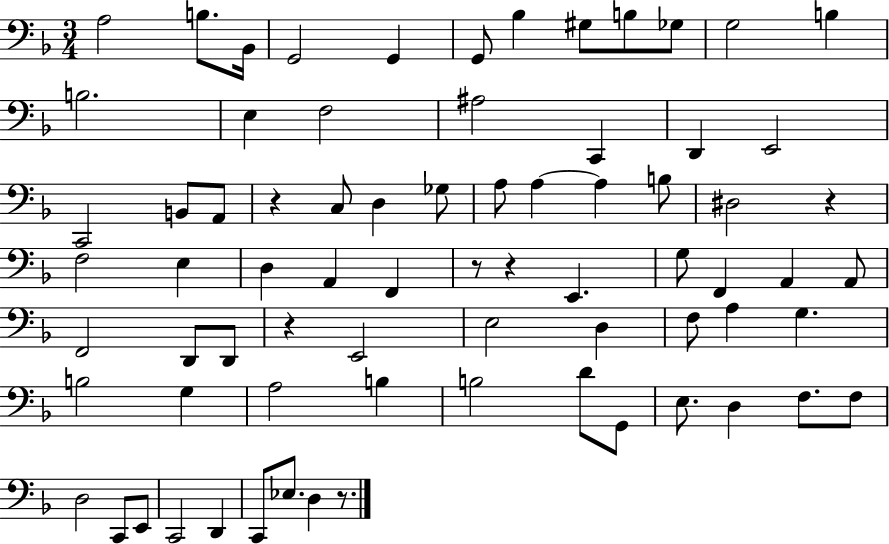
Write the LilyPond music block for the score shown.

{
  \clef bass
  \numericTimeSignature
  \time 3/4
  \key f \major
  a2 b8. bes,16 | g,2 g,4 | g,8 bes4 gis8 b8 ges8 | g2 b4 | \break b2. | e4 f2 | ais2 c,4 | d,4 e,2 | \break c,2 b,8 a,8 | r4 c8 d4 ges8 | a8 a4~ a4 b8 | dis2 r4 | \break f2 e4 | d4 a,4 f,4 | r8 r4 e,4. | g8 f,4 a,4 a,8 | \break f,2 d,8 d,8 | r4 e,2 | e2 d4 | f8 a4 g4. | \break b2 g4 | a2 b4 | b2 d'8 g,8 | e8. d4 f8. f8 | \break d2 c,8 e,8 | c,2 d,4 | c,8 ees8. d4 r8. | \bar "|."
}